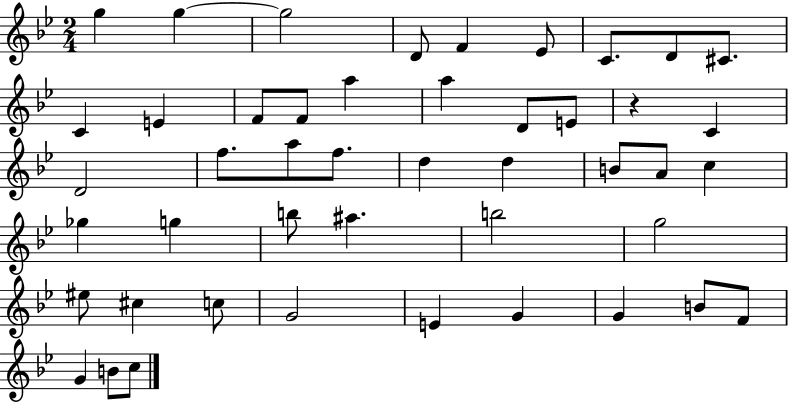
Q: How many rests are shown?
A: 1